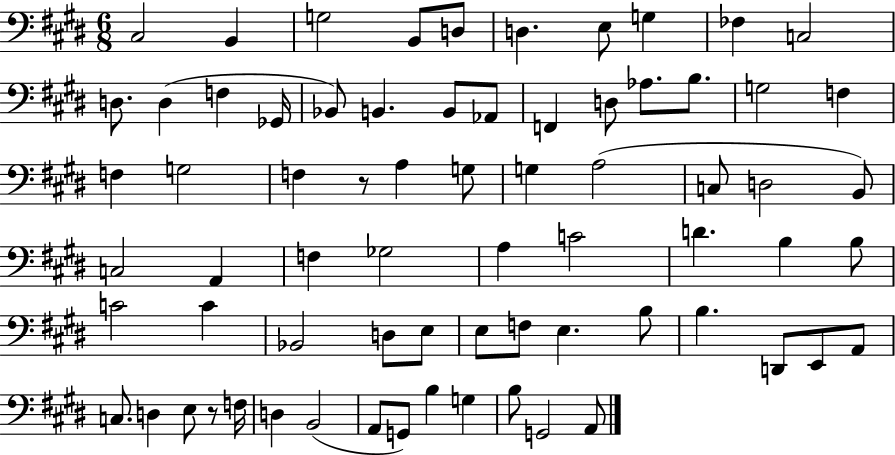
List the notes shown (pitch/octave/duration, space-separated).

C#3/h B2/q G3/h B2/e D3/e D3/q. E3/e G3/q Fb3/q C3/h D3/e. D3/q F3/q Gb2/s Bb2/e B2/q. B2/e Ab2/e F2/q D3/e Ab3/e. B3/e. G3/h F3/q F3/q G3/h F3/q R/e A3/q G3/e G3/q A3/h C3/e D3/h B2/e C3/h A2/q F3/q Gb3/h A3/q C4/h D4/q. B3/q B3/e C4/h C4/q Bb2/h D3/e E3/e E3/e F3/e E3/q. B3/e B3/q. D2/e E2/e A2/e C3/e. D3/q E3/e R/e F3/s D3/q B2/h A2/e G2/e B3/q G3/q B3/e G2/h A2/e